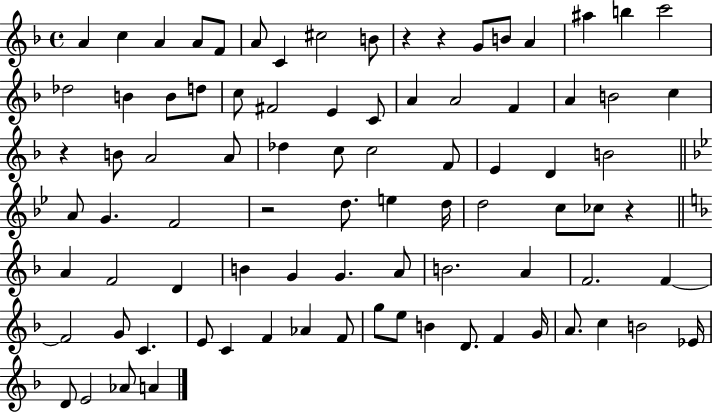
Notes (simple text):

A4/q C5/q A4/q A4/e F4/e A4/e C4/q C#5/h B4/e R/q R/q G4/e B4/e A4/q A#5/q B5/q C6/h Db5/h B4/q B4/e D5/e C5/e F#4/h E4/q C4/e A4/q A4/h F4/q A4/q B4/h C5/q R/q B4/e A4/h A4/e Db5/q C5/e C5/h F4/e E4/q D4/q B4/h A4/e G4/q. F4/h R/h D5/e. E5/q D5/s D5/h C5/e Cb5/e R/q A4/q F4/h D4/q B4/q G4/q G4/q. A4/e B4/h. A4/q F4/h. F4/q F4/h G4/e C4/q. E4/e C4/q F4/q Ab4/q F4/e G5/e E5/e B4/q D4/e. F4/q G4/s A4/e. C5/q B4/h Eb4/s D4/e E4/h Ab4/e A4/q